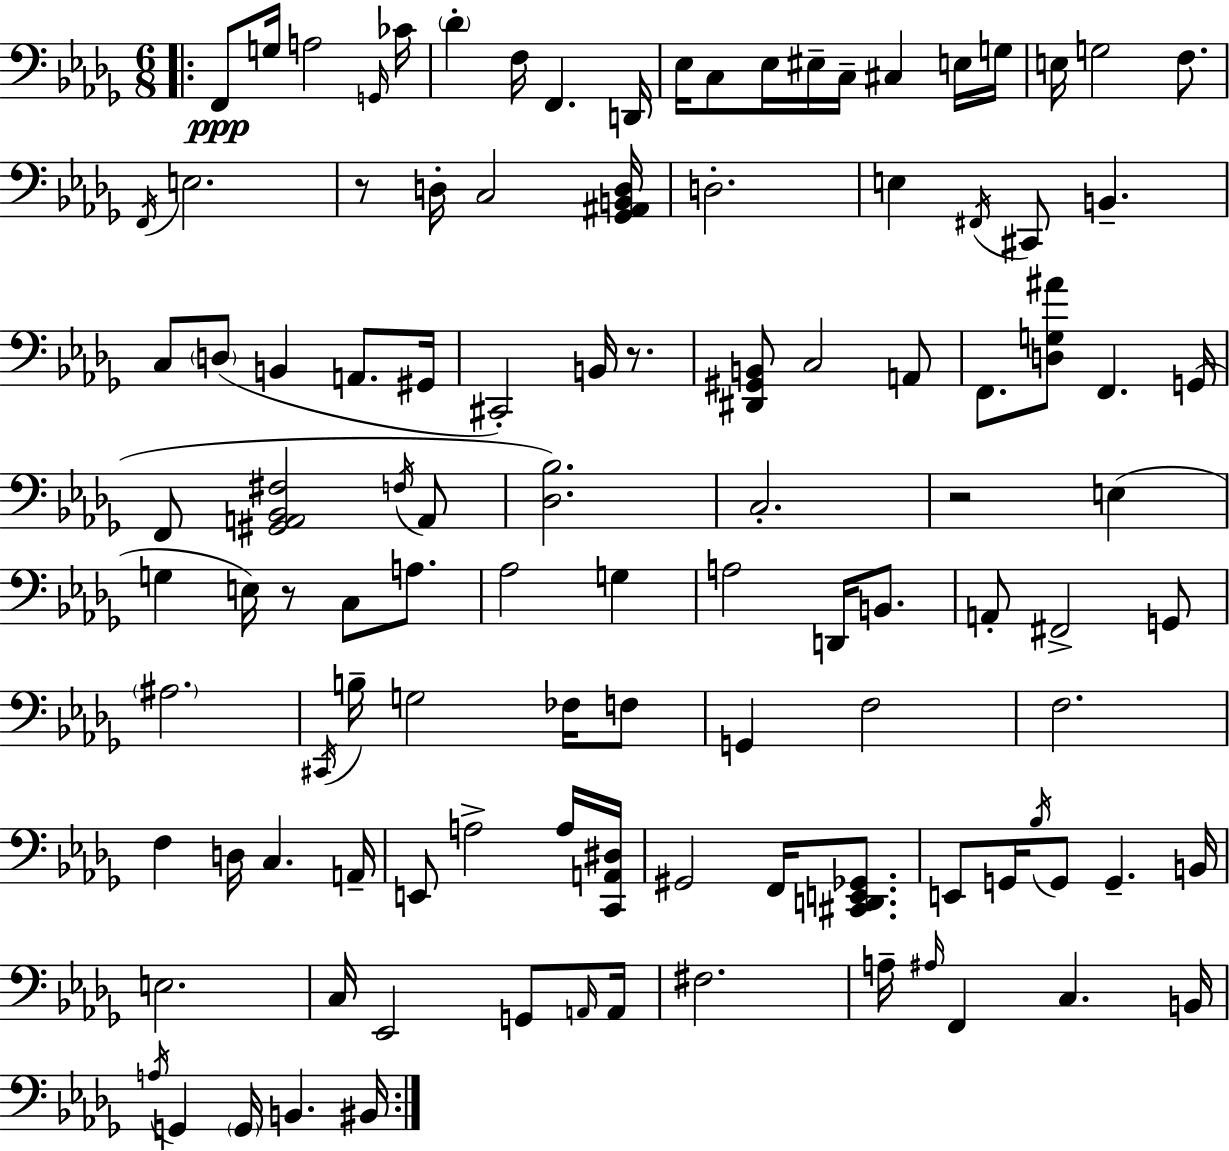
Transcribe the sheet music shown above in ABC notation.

X:1
T:
M:6/8
L:1/8
K:Bbm clef=bass
|: !ppp!F,, =G,/2 =A,4 {=G,,/2} _C/2 | .D2 F,/2 F,,3 =D,,/2 | E,/2 C, E,/2 !tenuto!^E,/2 !tenuto!C,/2 ^C,2 =E,/2 =G,/2 | =E,/2 =G,4 F,3/2 |
{/F,,/2} =E,6 | z .=D,/2 C,4 [G,,^A,,=B,,=D,]/2 | .=D,6 | =E,2 {/^F,,/2} ^C,, !tenuto!=B,,3 |
C, (=D, =B,,2 =A,,3/2 ^G,,/2 | .^C,,4) =B,,/2 z3/2 | [^D,,^G,,=B,,] C,4 =A,, | F,,3/2 [=D,=G,^A] F,,3 (=G,,/2 |
F,, [^G,,=A,,B,,^F,]4 {/=F,/2} =A,, | [D,B,]6) | .C,6 | z4 (=E,2 |
=G,2 =E,/2) z C, =A,3/2 | A,4 =G,2 | =A,4 =D,,/2 =B,,3/2 | .=A,, !accent!^F,,4 =G,, |
^A,6 | {/^C,,/2} !tenuto!=B,/2 =G,4 _F,/2 =F, | =G,,2 F,4 | F,6 |
F,2 =D,/2 C,3 !tenuto!=A,,/2 | =E,, !accent!=A,4 =A,/2 [C,,=A,,^D,]/2 | ^G,,4 F,,/2 [^C,,=D,,=E,,_G,,]3/2 | =E,, =G,,/2 {/B,/2} =G,, !tenuto!=G,,3 =B,,/2 |
=E,6 | C,/2 E,,4 =G,, {=A,,/2} =A,,/2 | ^F,6 | !tenuto!=A,/2 {^A,/2} F,,2 C,3 =B,,/2 |
{/=A,/2} =G,,2 =G,,/2 =B,,3 ^B,,/2 :|